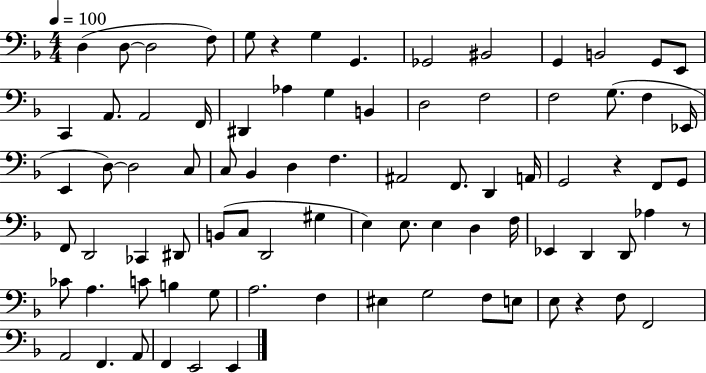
D3/q D3/e D3/h F3/e G3/e R/q G3/q G2/q. Gb2/h B#2/h G2/q B2/h G2/e E2/e C2/q A2/e. A2/h F2/s D#2/q Ab3/q G3/q B2/q D3/h F3/h F3/h G3/e. F3/q Eb2/s E2/q D3/e D3/h C3/e C3/e Bb2/q D3/q F3/q. A#2/h F2/e. D2/q A2/s G2/h R/q F2/e G2/e F2/e D2/h Cb2/q D#2/e B2/e C3/e D2/h G#3/q E3/q E3/e. E3/q D3/q F3/s Eb2/q D2/q D2/e Ab3/q R/e Cb4/e A3/q. C4/e B3/q G3/e A3/h. F3/q E#3/q G3/h F3/e E3/e E3/e R/q F3/e F2/h A2/h F2/q. A2/e F2/q E2/h E2/q